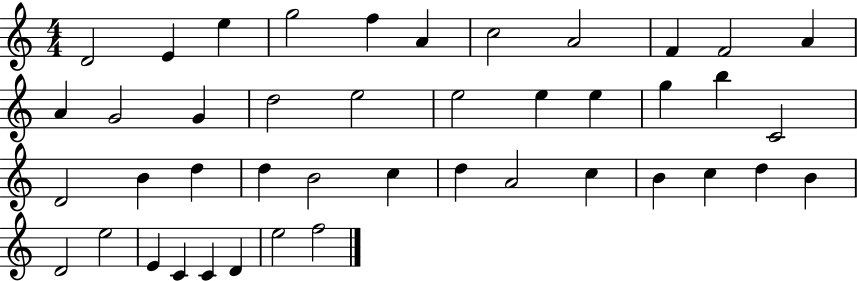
{
  \clef treble
  \numericTimeSignature
  \time 4/4
  \key c \major
  d'2 e'4 e''4 | g''2 f''4 a'4 | c''2 a'2 | f'4 f'2 a'4 | \break a'4 g'2 g'4 | d''2 e''2 | e''2 e''4 e''4 | g''4 b''4 c'2 | \break d'2 b'4 d''4 | d''4 b'2 c''4 | d''4 a'2 c''4 | b'4 c''4 d''4 b'4 | \break d'2 e''2 | e'4 c'4 c'4 d'4 | e''2 f''2 | \bar "|."
}